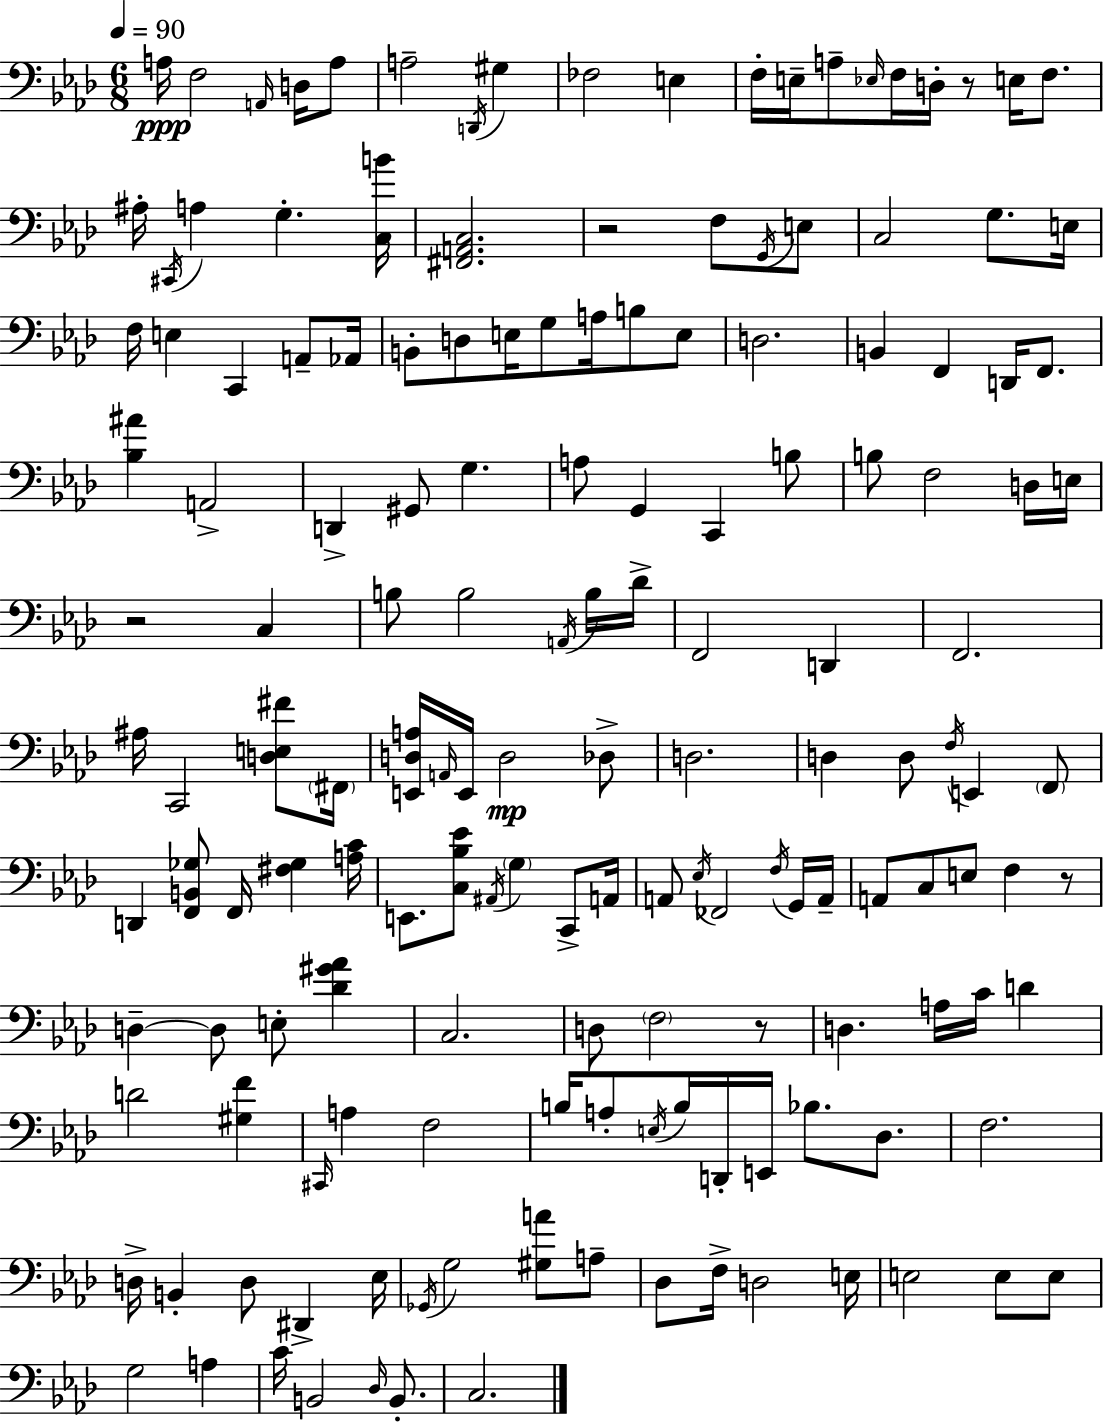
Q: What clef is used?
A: bass